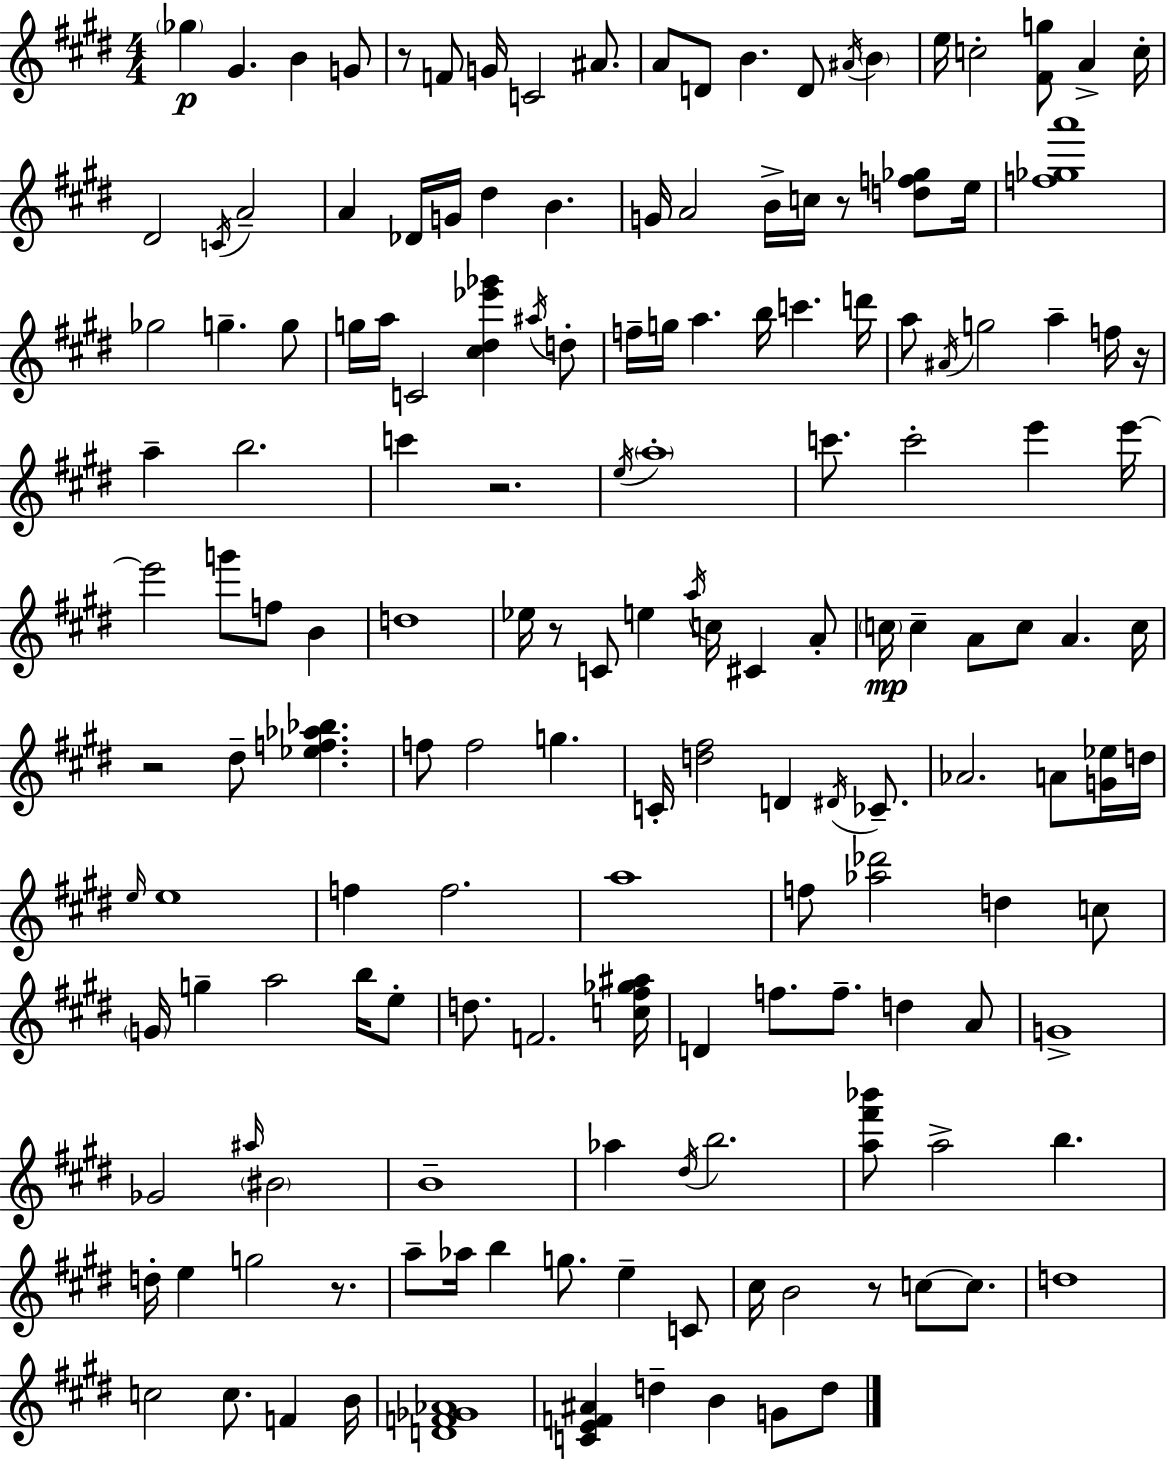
X:1
T:
M:4/4
L:1/8
K:E
!p!_g2 ^G3 B2 =G | z =F =G/2 =C4 ^A3/2 | A =D B3 =D {/^A/2} B2 | e/2 .=c4 [F=g] !accent!A2 .=c/2 |
D4 {/=C/2} !tenuto!A4 | A2 _D/2 =G/2 ^d2 B3 | =G/2 A4 !accent!B/2 =c/2 z [=d=f_g] e/2 | [=f_ga']8 |
_g4 !tenuto!=g3 =g | =g/2 a/2 =C4 [^cd_e'_g']2 {/^a/2} .=d | !tenuto!=f/2 =g/2 a3 b/2 =c'3 =d'/2 | a {/^A/2} =g4 !tenuto!=a2 =f/2 z/2 |
!tenuto!a2 b6 | =c'2 z6 | {/e/2} .a8 | =c'3/2 .=c'4 e'2 e'/2- |
e'4 =g' =f B2 | =d8 | _e/2 z =C =e2 {/a/2} =c/2 ^C2 .A | !mp!=c/2 !tenuto!=c2 A =c A3 =c/2 |
z4 !tenuto!d [_e=f_a_b]3 | =f =f4 =g3 | .=C/2 [=df]4 =D2 {/^D/2} !tenuto!_C3/2 | _A6 =A [=G_e]/2 =d/2 |
{e/2} e8 | =f2 =f6 | a8 | =f [_a_d']4 =d2 =c |
=G/2 !tenuto!=g2 a4 b/2 .e | =d3/2 =F6 [=c^f_g^a]/2 | =D2 =f3/2 !tenuto!=f3/2 =d2 A | !accent!=G8 |
_G4 {^a/2} ^B4 | !tenuto!B8 | _a2 {/d/2} b6 | [af'_b'] !accent!a4 =b3 |
.=d/2 e2 =g4 z3/2 | !tenuto!a _a/2 b2 =g3/2 !tenuto!e2 =C | c/2 B4 z =c- =c3/2 | =d8 |
=c4 =c3/2 =F2 B/2 | [=D=F_G_A]8 | [=CE=F^A]2 !tenuto!=d2 B2 =G =d |]